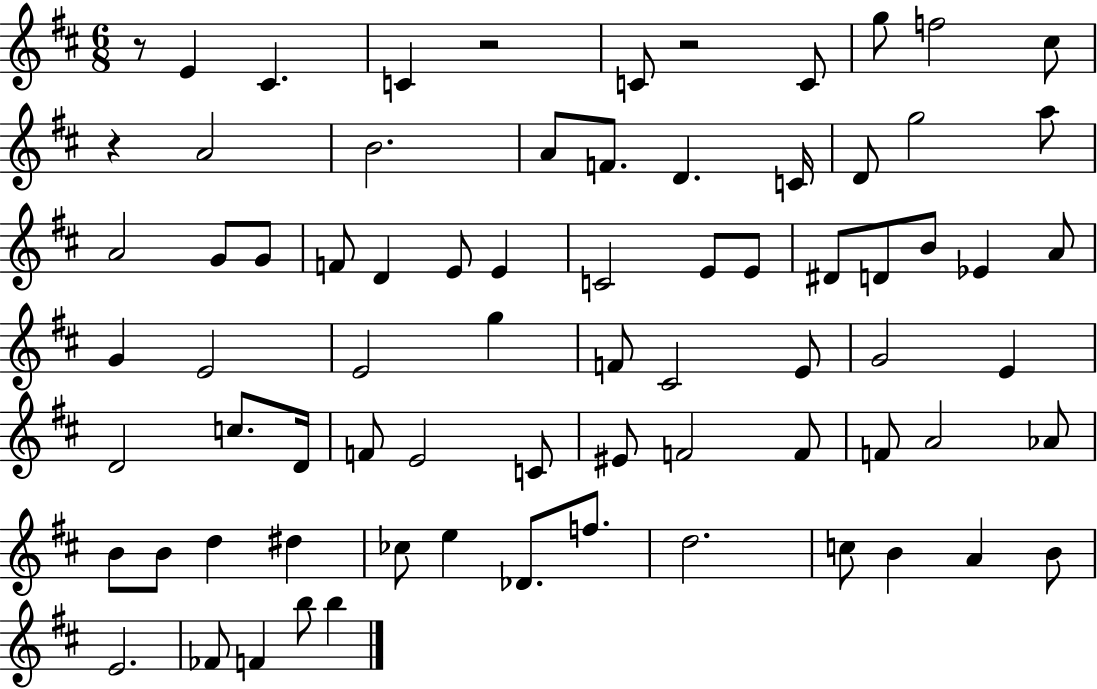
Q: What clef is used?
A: treble